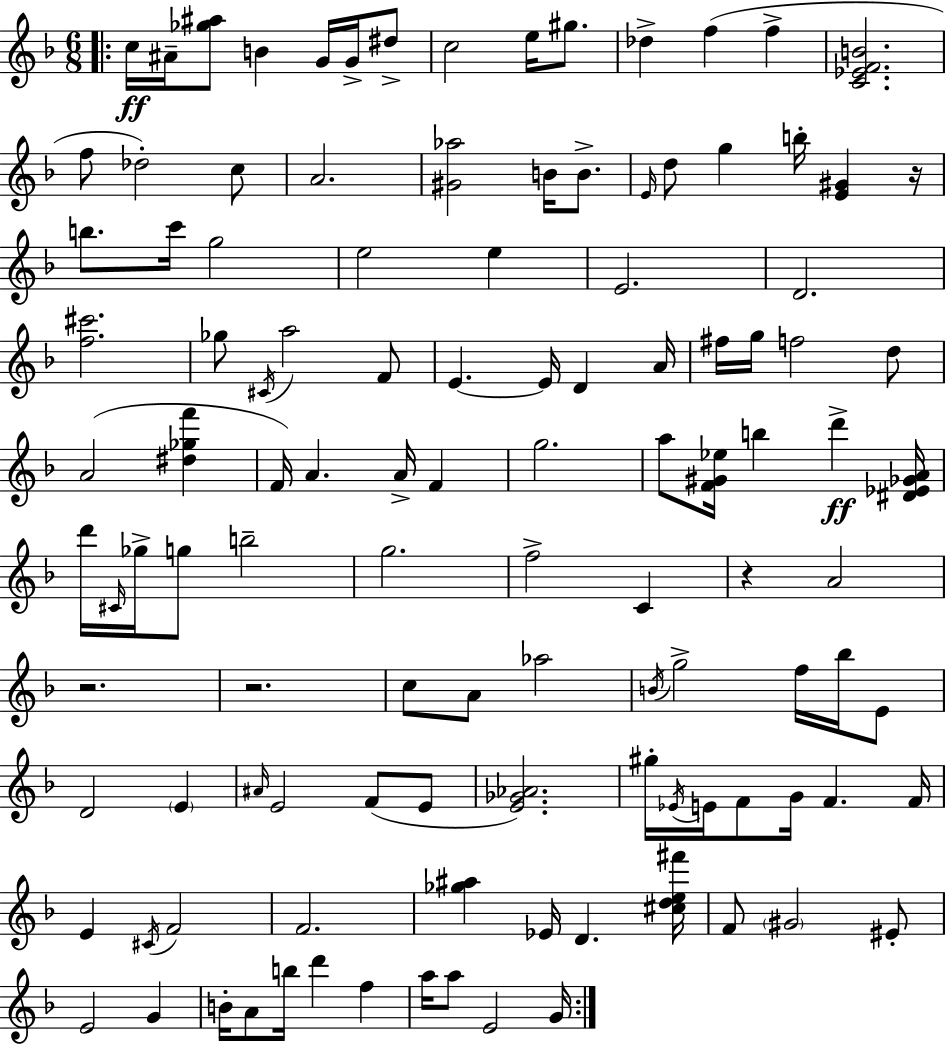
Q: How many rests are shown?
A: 4